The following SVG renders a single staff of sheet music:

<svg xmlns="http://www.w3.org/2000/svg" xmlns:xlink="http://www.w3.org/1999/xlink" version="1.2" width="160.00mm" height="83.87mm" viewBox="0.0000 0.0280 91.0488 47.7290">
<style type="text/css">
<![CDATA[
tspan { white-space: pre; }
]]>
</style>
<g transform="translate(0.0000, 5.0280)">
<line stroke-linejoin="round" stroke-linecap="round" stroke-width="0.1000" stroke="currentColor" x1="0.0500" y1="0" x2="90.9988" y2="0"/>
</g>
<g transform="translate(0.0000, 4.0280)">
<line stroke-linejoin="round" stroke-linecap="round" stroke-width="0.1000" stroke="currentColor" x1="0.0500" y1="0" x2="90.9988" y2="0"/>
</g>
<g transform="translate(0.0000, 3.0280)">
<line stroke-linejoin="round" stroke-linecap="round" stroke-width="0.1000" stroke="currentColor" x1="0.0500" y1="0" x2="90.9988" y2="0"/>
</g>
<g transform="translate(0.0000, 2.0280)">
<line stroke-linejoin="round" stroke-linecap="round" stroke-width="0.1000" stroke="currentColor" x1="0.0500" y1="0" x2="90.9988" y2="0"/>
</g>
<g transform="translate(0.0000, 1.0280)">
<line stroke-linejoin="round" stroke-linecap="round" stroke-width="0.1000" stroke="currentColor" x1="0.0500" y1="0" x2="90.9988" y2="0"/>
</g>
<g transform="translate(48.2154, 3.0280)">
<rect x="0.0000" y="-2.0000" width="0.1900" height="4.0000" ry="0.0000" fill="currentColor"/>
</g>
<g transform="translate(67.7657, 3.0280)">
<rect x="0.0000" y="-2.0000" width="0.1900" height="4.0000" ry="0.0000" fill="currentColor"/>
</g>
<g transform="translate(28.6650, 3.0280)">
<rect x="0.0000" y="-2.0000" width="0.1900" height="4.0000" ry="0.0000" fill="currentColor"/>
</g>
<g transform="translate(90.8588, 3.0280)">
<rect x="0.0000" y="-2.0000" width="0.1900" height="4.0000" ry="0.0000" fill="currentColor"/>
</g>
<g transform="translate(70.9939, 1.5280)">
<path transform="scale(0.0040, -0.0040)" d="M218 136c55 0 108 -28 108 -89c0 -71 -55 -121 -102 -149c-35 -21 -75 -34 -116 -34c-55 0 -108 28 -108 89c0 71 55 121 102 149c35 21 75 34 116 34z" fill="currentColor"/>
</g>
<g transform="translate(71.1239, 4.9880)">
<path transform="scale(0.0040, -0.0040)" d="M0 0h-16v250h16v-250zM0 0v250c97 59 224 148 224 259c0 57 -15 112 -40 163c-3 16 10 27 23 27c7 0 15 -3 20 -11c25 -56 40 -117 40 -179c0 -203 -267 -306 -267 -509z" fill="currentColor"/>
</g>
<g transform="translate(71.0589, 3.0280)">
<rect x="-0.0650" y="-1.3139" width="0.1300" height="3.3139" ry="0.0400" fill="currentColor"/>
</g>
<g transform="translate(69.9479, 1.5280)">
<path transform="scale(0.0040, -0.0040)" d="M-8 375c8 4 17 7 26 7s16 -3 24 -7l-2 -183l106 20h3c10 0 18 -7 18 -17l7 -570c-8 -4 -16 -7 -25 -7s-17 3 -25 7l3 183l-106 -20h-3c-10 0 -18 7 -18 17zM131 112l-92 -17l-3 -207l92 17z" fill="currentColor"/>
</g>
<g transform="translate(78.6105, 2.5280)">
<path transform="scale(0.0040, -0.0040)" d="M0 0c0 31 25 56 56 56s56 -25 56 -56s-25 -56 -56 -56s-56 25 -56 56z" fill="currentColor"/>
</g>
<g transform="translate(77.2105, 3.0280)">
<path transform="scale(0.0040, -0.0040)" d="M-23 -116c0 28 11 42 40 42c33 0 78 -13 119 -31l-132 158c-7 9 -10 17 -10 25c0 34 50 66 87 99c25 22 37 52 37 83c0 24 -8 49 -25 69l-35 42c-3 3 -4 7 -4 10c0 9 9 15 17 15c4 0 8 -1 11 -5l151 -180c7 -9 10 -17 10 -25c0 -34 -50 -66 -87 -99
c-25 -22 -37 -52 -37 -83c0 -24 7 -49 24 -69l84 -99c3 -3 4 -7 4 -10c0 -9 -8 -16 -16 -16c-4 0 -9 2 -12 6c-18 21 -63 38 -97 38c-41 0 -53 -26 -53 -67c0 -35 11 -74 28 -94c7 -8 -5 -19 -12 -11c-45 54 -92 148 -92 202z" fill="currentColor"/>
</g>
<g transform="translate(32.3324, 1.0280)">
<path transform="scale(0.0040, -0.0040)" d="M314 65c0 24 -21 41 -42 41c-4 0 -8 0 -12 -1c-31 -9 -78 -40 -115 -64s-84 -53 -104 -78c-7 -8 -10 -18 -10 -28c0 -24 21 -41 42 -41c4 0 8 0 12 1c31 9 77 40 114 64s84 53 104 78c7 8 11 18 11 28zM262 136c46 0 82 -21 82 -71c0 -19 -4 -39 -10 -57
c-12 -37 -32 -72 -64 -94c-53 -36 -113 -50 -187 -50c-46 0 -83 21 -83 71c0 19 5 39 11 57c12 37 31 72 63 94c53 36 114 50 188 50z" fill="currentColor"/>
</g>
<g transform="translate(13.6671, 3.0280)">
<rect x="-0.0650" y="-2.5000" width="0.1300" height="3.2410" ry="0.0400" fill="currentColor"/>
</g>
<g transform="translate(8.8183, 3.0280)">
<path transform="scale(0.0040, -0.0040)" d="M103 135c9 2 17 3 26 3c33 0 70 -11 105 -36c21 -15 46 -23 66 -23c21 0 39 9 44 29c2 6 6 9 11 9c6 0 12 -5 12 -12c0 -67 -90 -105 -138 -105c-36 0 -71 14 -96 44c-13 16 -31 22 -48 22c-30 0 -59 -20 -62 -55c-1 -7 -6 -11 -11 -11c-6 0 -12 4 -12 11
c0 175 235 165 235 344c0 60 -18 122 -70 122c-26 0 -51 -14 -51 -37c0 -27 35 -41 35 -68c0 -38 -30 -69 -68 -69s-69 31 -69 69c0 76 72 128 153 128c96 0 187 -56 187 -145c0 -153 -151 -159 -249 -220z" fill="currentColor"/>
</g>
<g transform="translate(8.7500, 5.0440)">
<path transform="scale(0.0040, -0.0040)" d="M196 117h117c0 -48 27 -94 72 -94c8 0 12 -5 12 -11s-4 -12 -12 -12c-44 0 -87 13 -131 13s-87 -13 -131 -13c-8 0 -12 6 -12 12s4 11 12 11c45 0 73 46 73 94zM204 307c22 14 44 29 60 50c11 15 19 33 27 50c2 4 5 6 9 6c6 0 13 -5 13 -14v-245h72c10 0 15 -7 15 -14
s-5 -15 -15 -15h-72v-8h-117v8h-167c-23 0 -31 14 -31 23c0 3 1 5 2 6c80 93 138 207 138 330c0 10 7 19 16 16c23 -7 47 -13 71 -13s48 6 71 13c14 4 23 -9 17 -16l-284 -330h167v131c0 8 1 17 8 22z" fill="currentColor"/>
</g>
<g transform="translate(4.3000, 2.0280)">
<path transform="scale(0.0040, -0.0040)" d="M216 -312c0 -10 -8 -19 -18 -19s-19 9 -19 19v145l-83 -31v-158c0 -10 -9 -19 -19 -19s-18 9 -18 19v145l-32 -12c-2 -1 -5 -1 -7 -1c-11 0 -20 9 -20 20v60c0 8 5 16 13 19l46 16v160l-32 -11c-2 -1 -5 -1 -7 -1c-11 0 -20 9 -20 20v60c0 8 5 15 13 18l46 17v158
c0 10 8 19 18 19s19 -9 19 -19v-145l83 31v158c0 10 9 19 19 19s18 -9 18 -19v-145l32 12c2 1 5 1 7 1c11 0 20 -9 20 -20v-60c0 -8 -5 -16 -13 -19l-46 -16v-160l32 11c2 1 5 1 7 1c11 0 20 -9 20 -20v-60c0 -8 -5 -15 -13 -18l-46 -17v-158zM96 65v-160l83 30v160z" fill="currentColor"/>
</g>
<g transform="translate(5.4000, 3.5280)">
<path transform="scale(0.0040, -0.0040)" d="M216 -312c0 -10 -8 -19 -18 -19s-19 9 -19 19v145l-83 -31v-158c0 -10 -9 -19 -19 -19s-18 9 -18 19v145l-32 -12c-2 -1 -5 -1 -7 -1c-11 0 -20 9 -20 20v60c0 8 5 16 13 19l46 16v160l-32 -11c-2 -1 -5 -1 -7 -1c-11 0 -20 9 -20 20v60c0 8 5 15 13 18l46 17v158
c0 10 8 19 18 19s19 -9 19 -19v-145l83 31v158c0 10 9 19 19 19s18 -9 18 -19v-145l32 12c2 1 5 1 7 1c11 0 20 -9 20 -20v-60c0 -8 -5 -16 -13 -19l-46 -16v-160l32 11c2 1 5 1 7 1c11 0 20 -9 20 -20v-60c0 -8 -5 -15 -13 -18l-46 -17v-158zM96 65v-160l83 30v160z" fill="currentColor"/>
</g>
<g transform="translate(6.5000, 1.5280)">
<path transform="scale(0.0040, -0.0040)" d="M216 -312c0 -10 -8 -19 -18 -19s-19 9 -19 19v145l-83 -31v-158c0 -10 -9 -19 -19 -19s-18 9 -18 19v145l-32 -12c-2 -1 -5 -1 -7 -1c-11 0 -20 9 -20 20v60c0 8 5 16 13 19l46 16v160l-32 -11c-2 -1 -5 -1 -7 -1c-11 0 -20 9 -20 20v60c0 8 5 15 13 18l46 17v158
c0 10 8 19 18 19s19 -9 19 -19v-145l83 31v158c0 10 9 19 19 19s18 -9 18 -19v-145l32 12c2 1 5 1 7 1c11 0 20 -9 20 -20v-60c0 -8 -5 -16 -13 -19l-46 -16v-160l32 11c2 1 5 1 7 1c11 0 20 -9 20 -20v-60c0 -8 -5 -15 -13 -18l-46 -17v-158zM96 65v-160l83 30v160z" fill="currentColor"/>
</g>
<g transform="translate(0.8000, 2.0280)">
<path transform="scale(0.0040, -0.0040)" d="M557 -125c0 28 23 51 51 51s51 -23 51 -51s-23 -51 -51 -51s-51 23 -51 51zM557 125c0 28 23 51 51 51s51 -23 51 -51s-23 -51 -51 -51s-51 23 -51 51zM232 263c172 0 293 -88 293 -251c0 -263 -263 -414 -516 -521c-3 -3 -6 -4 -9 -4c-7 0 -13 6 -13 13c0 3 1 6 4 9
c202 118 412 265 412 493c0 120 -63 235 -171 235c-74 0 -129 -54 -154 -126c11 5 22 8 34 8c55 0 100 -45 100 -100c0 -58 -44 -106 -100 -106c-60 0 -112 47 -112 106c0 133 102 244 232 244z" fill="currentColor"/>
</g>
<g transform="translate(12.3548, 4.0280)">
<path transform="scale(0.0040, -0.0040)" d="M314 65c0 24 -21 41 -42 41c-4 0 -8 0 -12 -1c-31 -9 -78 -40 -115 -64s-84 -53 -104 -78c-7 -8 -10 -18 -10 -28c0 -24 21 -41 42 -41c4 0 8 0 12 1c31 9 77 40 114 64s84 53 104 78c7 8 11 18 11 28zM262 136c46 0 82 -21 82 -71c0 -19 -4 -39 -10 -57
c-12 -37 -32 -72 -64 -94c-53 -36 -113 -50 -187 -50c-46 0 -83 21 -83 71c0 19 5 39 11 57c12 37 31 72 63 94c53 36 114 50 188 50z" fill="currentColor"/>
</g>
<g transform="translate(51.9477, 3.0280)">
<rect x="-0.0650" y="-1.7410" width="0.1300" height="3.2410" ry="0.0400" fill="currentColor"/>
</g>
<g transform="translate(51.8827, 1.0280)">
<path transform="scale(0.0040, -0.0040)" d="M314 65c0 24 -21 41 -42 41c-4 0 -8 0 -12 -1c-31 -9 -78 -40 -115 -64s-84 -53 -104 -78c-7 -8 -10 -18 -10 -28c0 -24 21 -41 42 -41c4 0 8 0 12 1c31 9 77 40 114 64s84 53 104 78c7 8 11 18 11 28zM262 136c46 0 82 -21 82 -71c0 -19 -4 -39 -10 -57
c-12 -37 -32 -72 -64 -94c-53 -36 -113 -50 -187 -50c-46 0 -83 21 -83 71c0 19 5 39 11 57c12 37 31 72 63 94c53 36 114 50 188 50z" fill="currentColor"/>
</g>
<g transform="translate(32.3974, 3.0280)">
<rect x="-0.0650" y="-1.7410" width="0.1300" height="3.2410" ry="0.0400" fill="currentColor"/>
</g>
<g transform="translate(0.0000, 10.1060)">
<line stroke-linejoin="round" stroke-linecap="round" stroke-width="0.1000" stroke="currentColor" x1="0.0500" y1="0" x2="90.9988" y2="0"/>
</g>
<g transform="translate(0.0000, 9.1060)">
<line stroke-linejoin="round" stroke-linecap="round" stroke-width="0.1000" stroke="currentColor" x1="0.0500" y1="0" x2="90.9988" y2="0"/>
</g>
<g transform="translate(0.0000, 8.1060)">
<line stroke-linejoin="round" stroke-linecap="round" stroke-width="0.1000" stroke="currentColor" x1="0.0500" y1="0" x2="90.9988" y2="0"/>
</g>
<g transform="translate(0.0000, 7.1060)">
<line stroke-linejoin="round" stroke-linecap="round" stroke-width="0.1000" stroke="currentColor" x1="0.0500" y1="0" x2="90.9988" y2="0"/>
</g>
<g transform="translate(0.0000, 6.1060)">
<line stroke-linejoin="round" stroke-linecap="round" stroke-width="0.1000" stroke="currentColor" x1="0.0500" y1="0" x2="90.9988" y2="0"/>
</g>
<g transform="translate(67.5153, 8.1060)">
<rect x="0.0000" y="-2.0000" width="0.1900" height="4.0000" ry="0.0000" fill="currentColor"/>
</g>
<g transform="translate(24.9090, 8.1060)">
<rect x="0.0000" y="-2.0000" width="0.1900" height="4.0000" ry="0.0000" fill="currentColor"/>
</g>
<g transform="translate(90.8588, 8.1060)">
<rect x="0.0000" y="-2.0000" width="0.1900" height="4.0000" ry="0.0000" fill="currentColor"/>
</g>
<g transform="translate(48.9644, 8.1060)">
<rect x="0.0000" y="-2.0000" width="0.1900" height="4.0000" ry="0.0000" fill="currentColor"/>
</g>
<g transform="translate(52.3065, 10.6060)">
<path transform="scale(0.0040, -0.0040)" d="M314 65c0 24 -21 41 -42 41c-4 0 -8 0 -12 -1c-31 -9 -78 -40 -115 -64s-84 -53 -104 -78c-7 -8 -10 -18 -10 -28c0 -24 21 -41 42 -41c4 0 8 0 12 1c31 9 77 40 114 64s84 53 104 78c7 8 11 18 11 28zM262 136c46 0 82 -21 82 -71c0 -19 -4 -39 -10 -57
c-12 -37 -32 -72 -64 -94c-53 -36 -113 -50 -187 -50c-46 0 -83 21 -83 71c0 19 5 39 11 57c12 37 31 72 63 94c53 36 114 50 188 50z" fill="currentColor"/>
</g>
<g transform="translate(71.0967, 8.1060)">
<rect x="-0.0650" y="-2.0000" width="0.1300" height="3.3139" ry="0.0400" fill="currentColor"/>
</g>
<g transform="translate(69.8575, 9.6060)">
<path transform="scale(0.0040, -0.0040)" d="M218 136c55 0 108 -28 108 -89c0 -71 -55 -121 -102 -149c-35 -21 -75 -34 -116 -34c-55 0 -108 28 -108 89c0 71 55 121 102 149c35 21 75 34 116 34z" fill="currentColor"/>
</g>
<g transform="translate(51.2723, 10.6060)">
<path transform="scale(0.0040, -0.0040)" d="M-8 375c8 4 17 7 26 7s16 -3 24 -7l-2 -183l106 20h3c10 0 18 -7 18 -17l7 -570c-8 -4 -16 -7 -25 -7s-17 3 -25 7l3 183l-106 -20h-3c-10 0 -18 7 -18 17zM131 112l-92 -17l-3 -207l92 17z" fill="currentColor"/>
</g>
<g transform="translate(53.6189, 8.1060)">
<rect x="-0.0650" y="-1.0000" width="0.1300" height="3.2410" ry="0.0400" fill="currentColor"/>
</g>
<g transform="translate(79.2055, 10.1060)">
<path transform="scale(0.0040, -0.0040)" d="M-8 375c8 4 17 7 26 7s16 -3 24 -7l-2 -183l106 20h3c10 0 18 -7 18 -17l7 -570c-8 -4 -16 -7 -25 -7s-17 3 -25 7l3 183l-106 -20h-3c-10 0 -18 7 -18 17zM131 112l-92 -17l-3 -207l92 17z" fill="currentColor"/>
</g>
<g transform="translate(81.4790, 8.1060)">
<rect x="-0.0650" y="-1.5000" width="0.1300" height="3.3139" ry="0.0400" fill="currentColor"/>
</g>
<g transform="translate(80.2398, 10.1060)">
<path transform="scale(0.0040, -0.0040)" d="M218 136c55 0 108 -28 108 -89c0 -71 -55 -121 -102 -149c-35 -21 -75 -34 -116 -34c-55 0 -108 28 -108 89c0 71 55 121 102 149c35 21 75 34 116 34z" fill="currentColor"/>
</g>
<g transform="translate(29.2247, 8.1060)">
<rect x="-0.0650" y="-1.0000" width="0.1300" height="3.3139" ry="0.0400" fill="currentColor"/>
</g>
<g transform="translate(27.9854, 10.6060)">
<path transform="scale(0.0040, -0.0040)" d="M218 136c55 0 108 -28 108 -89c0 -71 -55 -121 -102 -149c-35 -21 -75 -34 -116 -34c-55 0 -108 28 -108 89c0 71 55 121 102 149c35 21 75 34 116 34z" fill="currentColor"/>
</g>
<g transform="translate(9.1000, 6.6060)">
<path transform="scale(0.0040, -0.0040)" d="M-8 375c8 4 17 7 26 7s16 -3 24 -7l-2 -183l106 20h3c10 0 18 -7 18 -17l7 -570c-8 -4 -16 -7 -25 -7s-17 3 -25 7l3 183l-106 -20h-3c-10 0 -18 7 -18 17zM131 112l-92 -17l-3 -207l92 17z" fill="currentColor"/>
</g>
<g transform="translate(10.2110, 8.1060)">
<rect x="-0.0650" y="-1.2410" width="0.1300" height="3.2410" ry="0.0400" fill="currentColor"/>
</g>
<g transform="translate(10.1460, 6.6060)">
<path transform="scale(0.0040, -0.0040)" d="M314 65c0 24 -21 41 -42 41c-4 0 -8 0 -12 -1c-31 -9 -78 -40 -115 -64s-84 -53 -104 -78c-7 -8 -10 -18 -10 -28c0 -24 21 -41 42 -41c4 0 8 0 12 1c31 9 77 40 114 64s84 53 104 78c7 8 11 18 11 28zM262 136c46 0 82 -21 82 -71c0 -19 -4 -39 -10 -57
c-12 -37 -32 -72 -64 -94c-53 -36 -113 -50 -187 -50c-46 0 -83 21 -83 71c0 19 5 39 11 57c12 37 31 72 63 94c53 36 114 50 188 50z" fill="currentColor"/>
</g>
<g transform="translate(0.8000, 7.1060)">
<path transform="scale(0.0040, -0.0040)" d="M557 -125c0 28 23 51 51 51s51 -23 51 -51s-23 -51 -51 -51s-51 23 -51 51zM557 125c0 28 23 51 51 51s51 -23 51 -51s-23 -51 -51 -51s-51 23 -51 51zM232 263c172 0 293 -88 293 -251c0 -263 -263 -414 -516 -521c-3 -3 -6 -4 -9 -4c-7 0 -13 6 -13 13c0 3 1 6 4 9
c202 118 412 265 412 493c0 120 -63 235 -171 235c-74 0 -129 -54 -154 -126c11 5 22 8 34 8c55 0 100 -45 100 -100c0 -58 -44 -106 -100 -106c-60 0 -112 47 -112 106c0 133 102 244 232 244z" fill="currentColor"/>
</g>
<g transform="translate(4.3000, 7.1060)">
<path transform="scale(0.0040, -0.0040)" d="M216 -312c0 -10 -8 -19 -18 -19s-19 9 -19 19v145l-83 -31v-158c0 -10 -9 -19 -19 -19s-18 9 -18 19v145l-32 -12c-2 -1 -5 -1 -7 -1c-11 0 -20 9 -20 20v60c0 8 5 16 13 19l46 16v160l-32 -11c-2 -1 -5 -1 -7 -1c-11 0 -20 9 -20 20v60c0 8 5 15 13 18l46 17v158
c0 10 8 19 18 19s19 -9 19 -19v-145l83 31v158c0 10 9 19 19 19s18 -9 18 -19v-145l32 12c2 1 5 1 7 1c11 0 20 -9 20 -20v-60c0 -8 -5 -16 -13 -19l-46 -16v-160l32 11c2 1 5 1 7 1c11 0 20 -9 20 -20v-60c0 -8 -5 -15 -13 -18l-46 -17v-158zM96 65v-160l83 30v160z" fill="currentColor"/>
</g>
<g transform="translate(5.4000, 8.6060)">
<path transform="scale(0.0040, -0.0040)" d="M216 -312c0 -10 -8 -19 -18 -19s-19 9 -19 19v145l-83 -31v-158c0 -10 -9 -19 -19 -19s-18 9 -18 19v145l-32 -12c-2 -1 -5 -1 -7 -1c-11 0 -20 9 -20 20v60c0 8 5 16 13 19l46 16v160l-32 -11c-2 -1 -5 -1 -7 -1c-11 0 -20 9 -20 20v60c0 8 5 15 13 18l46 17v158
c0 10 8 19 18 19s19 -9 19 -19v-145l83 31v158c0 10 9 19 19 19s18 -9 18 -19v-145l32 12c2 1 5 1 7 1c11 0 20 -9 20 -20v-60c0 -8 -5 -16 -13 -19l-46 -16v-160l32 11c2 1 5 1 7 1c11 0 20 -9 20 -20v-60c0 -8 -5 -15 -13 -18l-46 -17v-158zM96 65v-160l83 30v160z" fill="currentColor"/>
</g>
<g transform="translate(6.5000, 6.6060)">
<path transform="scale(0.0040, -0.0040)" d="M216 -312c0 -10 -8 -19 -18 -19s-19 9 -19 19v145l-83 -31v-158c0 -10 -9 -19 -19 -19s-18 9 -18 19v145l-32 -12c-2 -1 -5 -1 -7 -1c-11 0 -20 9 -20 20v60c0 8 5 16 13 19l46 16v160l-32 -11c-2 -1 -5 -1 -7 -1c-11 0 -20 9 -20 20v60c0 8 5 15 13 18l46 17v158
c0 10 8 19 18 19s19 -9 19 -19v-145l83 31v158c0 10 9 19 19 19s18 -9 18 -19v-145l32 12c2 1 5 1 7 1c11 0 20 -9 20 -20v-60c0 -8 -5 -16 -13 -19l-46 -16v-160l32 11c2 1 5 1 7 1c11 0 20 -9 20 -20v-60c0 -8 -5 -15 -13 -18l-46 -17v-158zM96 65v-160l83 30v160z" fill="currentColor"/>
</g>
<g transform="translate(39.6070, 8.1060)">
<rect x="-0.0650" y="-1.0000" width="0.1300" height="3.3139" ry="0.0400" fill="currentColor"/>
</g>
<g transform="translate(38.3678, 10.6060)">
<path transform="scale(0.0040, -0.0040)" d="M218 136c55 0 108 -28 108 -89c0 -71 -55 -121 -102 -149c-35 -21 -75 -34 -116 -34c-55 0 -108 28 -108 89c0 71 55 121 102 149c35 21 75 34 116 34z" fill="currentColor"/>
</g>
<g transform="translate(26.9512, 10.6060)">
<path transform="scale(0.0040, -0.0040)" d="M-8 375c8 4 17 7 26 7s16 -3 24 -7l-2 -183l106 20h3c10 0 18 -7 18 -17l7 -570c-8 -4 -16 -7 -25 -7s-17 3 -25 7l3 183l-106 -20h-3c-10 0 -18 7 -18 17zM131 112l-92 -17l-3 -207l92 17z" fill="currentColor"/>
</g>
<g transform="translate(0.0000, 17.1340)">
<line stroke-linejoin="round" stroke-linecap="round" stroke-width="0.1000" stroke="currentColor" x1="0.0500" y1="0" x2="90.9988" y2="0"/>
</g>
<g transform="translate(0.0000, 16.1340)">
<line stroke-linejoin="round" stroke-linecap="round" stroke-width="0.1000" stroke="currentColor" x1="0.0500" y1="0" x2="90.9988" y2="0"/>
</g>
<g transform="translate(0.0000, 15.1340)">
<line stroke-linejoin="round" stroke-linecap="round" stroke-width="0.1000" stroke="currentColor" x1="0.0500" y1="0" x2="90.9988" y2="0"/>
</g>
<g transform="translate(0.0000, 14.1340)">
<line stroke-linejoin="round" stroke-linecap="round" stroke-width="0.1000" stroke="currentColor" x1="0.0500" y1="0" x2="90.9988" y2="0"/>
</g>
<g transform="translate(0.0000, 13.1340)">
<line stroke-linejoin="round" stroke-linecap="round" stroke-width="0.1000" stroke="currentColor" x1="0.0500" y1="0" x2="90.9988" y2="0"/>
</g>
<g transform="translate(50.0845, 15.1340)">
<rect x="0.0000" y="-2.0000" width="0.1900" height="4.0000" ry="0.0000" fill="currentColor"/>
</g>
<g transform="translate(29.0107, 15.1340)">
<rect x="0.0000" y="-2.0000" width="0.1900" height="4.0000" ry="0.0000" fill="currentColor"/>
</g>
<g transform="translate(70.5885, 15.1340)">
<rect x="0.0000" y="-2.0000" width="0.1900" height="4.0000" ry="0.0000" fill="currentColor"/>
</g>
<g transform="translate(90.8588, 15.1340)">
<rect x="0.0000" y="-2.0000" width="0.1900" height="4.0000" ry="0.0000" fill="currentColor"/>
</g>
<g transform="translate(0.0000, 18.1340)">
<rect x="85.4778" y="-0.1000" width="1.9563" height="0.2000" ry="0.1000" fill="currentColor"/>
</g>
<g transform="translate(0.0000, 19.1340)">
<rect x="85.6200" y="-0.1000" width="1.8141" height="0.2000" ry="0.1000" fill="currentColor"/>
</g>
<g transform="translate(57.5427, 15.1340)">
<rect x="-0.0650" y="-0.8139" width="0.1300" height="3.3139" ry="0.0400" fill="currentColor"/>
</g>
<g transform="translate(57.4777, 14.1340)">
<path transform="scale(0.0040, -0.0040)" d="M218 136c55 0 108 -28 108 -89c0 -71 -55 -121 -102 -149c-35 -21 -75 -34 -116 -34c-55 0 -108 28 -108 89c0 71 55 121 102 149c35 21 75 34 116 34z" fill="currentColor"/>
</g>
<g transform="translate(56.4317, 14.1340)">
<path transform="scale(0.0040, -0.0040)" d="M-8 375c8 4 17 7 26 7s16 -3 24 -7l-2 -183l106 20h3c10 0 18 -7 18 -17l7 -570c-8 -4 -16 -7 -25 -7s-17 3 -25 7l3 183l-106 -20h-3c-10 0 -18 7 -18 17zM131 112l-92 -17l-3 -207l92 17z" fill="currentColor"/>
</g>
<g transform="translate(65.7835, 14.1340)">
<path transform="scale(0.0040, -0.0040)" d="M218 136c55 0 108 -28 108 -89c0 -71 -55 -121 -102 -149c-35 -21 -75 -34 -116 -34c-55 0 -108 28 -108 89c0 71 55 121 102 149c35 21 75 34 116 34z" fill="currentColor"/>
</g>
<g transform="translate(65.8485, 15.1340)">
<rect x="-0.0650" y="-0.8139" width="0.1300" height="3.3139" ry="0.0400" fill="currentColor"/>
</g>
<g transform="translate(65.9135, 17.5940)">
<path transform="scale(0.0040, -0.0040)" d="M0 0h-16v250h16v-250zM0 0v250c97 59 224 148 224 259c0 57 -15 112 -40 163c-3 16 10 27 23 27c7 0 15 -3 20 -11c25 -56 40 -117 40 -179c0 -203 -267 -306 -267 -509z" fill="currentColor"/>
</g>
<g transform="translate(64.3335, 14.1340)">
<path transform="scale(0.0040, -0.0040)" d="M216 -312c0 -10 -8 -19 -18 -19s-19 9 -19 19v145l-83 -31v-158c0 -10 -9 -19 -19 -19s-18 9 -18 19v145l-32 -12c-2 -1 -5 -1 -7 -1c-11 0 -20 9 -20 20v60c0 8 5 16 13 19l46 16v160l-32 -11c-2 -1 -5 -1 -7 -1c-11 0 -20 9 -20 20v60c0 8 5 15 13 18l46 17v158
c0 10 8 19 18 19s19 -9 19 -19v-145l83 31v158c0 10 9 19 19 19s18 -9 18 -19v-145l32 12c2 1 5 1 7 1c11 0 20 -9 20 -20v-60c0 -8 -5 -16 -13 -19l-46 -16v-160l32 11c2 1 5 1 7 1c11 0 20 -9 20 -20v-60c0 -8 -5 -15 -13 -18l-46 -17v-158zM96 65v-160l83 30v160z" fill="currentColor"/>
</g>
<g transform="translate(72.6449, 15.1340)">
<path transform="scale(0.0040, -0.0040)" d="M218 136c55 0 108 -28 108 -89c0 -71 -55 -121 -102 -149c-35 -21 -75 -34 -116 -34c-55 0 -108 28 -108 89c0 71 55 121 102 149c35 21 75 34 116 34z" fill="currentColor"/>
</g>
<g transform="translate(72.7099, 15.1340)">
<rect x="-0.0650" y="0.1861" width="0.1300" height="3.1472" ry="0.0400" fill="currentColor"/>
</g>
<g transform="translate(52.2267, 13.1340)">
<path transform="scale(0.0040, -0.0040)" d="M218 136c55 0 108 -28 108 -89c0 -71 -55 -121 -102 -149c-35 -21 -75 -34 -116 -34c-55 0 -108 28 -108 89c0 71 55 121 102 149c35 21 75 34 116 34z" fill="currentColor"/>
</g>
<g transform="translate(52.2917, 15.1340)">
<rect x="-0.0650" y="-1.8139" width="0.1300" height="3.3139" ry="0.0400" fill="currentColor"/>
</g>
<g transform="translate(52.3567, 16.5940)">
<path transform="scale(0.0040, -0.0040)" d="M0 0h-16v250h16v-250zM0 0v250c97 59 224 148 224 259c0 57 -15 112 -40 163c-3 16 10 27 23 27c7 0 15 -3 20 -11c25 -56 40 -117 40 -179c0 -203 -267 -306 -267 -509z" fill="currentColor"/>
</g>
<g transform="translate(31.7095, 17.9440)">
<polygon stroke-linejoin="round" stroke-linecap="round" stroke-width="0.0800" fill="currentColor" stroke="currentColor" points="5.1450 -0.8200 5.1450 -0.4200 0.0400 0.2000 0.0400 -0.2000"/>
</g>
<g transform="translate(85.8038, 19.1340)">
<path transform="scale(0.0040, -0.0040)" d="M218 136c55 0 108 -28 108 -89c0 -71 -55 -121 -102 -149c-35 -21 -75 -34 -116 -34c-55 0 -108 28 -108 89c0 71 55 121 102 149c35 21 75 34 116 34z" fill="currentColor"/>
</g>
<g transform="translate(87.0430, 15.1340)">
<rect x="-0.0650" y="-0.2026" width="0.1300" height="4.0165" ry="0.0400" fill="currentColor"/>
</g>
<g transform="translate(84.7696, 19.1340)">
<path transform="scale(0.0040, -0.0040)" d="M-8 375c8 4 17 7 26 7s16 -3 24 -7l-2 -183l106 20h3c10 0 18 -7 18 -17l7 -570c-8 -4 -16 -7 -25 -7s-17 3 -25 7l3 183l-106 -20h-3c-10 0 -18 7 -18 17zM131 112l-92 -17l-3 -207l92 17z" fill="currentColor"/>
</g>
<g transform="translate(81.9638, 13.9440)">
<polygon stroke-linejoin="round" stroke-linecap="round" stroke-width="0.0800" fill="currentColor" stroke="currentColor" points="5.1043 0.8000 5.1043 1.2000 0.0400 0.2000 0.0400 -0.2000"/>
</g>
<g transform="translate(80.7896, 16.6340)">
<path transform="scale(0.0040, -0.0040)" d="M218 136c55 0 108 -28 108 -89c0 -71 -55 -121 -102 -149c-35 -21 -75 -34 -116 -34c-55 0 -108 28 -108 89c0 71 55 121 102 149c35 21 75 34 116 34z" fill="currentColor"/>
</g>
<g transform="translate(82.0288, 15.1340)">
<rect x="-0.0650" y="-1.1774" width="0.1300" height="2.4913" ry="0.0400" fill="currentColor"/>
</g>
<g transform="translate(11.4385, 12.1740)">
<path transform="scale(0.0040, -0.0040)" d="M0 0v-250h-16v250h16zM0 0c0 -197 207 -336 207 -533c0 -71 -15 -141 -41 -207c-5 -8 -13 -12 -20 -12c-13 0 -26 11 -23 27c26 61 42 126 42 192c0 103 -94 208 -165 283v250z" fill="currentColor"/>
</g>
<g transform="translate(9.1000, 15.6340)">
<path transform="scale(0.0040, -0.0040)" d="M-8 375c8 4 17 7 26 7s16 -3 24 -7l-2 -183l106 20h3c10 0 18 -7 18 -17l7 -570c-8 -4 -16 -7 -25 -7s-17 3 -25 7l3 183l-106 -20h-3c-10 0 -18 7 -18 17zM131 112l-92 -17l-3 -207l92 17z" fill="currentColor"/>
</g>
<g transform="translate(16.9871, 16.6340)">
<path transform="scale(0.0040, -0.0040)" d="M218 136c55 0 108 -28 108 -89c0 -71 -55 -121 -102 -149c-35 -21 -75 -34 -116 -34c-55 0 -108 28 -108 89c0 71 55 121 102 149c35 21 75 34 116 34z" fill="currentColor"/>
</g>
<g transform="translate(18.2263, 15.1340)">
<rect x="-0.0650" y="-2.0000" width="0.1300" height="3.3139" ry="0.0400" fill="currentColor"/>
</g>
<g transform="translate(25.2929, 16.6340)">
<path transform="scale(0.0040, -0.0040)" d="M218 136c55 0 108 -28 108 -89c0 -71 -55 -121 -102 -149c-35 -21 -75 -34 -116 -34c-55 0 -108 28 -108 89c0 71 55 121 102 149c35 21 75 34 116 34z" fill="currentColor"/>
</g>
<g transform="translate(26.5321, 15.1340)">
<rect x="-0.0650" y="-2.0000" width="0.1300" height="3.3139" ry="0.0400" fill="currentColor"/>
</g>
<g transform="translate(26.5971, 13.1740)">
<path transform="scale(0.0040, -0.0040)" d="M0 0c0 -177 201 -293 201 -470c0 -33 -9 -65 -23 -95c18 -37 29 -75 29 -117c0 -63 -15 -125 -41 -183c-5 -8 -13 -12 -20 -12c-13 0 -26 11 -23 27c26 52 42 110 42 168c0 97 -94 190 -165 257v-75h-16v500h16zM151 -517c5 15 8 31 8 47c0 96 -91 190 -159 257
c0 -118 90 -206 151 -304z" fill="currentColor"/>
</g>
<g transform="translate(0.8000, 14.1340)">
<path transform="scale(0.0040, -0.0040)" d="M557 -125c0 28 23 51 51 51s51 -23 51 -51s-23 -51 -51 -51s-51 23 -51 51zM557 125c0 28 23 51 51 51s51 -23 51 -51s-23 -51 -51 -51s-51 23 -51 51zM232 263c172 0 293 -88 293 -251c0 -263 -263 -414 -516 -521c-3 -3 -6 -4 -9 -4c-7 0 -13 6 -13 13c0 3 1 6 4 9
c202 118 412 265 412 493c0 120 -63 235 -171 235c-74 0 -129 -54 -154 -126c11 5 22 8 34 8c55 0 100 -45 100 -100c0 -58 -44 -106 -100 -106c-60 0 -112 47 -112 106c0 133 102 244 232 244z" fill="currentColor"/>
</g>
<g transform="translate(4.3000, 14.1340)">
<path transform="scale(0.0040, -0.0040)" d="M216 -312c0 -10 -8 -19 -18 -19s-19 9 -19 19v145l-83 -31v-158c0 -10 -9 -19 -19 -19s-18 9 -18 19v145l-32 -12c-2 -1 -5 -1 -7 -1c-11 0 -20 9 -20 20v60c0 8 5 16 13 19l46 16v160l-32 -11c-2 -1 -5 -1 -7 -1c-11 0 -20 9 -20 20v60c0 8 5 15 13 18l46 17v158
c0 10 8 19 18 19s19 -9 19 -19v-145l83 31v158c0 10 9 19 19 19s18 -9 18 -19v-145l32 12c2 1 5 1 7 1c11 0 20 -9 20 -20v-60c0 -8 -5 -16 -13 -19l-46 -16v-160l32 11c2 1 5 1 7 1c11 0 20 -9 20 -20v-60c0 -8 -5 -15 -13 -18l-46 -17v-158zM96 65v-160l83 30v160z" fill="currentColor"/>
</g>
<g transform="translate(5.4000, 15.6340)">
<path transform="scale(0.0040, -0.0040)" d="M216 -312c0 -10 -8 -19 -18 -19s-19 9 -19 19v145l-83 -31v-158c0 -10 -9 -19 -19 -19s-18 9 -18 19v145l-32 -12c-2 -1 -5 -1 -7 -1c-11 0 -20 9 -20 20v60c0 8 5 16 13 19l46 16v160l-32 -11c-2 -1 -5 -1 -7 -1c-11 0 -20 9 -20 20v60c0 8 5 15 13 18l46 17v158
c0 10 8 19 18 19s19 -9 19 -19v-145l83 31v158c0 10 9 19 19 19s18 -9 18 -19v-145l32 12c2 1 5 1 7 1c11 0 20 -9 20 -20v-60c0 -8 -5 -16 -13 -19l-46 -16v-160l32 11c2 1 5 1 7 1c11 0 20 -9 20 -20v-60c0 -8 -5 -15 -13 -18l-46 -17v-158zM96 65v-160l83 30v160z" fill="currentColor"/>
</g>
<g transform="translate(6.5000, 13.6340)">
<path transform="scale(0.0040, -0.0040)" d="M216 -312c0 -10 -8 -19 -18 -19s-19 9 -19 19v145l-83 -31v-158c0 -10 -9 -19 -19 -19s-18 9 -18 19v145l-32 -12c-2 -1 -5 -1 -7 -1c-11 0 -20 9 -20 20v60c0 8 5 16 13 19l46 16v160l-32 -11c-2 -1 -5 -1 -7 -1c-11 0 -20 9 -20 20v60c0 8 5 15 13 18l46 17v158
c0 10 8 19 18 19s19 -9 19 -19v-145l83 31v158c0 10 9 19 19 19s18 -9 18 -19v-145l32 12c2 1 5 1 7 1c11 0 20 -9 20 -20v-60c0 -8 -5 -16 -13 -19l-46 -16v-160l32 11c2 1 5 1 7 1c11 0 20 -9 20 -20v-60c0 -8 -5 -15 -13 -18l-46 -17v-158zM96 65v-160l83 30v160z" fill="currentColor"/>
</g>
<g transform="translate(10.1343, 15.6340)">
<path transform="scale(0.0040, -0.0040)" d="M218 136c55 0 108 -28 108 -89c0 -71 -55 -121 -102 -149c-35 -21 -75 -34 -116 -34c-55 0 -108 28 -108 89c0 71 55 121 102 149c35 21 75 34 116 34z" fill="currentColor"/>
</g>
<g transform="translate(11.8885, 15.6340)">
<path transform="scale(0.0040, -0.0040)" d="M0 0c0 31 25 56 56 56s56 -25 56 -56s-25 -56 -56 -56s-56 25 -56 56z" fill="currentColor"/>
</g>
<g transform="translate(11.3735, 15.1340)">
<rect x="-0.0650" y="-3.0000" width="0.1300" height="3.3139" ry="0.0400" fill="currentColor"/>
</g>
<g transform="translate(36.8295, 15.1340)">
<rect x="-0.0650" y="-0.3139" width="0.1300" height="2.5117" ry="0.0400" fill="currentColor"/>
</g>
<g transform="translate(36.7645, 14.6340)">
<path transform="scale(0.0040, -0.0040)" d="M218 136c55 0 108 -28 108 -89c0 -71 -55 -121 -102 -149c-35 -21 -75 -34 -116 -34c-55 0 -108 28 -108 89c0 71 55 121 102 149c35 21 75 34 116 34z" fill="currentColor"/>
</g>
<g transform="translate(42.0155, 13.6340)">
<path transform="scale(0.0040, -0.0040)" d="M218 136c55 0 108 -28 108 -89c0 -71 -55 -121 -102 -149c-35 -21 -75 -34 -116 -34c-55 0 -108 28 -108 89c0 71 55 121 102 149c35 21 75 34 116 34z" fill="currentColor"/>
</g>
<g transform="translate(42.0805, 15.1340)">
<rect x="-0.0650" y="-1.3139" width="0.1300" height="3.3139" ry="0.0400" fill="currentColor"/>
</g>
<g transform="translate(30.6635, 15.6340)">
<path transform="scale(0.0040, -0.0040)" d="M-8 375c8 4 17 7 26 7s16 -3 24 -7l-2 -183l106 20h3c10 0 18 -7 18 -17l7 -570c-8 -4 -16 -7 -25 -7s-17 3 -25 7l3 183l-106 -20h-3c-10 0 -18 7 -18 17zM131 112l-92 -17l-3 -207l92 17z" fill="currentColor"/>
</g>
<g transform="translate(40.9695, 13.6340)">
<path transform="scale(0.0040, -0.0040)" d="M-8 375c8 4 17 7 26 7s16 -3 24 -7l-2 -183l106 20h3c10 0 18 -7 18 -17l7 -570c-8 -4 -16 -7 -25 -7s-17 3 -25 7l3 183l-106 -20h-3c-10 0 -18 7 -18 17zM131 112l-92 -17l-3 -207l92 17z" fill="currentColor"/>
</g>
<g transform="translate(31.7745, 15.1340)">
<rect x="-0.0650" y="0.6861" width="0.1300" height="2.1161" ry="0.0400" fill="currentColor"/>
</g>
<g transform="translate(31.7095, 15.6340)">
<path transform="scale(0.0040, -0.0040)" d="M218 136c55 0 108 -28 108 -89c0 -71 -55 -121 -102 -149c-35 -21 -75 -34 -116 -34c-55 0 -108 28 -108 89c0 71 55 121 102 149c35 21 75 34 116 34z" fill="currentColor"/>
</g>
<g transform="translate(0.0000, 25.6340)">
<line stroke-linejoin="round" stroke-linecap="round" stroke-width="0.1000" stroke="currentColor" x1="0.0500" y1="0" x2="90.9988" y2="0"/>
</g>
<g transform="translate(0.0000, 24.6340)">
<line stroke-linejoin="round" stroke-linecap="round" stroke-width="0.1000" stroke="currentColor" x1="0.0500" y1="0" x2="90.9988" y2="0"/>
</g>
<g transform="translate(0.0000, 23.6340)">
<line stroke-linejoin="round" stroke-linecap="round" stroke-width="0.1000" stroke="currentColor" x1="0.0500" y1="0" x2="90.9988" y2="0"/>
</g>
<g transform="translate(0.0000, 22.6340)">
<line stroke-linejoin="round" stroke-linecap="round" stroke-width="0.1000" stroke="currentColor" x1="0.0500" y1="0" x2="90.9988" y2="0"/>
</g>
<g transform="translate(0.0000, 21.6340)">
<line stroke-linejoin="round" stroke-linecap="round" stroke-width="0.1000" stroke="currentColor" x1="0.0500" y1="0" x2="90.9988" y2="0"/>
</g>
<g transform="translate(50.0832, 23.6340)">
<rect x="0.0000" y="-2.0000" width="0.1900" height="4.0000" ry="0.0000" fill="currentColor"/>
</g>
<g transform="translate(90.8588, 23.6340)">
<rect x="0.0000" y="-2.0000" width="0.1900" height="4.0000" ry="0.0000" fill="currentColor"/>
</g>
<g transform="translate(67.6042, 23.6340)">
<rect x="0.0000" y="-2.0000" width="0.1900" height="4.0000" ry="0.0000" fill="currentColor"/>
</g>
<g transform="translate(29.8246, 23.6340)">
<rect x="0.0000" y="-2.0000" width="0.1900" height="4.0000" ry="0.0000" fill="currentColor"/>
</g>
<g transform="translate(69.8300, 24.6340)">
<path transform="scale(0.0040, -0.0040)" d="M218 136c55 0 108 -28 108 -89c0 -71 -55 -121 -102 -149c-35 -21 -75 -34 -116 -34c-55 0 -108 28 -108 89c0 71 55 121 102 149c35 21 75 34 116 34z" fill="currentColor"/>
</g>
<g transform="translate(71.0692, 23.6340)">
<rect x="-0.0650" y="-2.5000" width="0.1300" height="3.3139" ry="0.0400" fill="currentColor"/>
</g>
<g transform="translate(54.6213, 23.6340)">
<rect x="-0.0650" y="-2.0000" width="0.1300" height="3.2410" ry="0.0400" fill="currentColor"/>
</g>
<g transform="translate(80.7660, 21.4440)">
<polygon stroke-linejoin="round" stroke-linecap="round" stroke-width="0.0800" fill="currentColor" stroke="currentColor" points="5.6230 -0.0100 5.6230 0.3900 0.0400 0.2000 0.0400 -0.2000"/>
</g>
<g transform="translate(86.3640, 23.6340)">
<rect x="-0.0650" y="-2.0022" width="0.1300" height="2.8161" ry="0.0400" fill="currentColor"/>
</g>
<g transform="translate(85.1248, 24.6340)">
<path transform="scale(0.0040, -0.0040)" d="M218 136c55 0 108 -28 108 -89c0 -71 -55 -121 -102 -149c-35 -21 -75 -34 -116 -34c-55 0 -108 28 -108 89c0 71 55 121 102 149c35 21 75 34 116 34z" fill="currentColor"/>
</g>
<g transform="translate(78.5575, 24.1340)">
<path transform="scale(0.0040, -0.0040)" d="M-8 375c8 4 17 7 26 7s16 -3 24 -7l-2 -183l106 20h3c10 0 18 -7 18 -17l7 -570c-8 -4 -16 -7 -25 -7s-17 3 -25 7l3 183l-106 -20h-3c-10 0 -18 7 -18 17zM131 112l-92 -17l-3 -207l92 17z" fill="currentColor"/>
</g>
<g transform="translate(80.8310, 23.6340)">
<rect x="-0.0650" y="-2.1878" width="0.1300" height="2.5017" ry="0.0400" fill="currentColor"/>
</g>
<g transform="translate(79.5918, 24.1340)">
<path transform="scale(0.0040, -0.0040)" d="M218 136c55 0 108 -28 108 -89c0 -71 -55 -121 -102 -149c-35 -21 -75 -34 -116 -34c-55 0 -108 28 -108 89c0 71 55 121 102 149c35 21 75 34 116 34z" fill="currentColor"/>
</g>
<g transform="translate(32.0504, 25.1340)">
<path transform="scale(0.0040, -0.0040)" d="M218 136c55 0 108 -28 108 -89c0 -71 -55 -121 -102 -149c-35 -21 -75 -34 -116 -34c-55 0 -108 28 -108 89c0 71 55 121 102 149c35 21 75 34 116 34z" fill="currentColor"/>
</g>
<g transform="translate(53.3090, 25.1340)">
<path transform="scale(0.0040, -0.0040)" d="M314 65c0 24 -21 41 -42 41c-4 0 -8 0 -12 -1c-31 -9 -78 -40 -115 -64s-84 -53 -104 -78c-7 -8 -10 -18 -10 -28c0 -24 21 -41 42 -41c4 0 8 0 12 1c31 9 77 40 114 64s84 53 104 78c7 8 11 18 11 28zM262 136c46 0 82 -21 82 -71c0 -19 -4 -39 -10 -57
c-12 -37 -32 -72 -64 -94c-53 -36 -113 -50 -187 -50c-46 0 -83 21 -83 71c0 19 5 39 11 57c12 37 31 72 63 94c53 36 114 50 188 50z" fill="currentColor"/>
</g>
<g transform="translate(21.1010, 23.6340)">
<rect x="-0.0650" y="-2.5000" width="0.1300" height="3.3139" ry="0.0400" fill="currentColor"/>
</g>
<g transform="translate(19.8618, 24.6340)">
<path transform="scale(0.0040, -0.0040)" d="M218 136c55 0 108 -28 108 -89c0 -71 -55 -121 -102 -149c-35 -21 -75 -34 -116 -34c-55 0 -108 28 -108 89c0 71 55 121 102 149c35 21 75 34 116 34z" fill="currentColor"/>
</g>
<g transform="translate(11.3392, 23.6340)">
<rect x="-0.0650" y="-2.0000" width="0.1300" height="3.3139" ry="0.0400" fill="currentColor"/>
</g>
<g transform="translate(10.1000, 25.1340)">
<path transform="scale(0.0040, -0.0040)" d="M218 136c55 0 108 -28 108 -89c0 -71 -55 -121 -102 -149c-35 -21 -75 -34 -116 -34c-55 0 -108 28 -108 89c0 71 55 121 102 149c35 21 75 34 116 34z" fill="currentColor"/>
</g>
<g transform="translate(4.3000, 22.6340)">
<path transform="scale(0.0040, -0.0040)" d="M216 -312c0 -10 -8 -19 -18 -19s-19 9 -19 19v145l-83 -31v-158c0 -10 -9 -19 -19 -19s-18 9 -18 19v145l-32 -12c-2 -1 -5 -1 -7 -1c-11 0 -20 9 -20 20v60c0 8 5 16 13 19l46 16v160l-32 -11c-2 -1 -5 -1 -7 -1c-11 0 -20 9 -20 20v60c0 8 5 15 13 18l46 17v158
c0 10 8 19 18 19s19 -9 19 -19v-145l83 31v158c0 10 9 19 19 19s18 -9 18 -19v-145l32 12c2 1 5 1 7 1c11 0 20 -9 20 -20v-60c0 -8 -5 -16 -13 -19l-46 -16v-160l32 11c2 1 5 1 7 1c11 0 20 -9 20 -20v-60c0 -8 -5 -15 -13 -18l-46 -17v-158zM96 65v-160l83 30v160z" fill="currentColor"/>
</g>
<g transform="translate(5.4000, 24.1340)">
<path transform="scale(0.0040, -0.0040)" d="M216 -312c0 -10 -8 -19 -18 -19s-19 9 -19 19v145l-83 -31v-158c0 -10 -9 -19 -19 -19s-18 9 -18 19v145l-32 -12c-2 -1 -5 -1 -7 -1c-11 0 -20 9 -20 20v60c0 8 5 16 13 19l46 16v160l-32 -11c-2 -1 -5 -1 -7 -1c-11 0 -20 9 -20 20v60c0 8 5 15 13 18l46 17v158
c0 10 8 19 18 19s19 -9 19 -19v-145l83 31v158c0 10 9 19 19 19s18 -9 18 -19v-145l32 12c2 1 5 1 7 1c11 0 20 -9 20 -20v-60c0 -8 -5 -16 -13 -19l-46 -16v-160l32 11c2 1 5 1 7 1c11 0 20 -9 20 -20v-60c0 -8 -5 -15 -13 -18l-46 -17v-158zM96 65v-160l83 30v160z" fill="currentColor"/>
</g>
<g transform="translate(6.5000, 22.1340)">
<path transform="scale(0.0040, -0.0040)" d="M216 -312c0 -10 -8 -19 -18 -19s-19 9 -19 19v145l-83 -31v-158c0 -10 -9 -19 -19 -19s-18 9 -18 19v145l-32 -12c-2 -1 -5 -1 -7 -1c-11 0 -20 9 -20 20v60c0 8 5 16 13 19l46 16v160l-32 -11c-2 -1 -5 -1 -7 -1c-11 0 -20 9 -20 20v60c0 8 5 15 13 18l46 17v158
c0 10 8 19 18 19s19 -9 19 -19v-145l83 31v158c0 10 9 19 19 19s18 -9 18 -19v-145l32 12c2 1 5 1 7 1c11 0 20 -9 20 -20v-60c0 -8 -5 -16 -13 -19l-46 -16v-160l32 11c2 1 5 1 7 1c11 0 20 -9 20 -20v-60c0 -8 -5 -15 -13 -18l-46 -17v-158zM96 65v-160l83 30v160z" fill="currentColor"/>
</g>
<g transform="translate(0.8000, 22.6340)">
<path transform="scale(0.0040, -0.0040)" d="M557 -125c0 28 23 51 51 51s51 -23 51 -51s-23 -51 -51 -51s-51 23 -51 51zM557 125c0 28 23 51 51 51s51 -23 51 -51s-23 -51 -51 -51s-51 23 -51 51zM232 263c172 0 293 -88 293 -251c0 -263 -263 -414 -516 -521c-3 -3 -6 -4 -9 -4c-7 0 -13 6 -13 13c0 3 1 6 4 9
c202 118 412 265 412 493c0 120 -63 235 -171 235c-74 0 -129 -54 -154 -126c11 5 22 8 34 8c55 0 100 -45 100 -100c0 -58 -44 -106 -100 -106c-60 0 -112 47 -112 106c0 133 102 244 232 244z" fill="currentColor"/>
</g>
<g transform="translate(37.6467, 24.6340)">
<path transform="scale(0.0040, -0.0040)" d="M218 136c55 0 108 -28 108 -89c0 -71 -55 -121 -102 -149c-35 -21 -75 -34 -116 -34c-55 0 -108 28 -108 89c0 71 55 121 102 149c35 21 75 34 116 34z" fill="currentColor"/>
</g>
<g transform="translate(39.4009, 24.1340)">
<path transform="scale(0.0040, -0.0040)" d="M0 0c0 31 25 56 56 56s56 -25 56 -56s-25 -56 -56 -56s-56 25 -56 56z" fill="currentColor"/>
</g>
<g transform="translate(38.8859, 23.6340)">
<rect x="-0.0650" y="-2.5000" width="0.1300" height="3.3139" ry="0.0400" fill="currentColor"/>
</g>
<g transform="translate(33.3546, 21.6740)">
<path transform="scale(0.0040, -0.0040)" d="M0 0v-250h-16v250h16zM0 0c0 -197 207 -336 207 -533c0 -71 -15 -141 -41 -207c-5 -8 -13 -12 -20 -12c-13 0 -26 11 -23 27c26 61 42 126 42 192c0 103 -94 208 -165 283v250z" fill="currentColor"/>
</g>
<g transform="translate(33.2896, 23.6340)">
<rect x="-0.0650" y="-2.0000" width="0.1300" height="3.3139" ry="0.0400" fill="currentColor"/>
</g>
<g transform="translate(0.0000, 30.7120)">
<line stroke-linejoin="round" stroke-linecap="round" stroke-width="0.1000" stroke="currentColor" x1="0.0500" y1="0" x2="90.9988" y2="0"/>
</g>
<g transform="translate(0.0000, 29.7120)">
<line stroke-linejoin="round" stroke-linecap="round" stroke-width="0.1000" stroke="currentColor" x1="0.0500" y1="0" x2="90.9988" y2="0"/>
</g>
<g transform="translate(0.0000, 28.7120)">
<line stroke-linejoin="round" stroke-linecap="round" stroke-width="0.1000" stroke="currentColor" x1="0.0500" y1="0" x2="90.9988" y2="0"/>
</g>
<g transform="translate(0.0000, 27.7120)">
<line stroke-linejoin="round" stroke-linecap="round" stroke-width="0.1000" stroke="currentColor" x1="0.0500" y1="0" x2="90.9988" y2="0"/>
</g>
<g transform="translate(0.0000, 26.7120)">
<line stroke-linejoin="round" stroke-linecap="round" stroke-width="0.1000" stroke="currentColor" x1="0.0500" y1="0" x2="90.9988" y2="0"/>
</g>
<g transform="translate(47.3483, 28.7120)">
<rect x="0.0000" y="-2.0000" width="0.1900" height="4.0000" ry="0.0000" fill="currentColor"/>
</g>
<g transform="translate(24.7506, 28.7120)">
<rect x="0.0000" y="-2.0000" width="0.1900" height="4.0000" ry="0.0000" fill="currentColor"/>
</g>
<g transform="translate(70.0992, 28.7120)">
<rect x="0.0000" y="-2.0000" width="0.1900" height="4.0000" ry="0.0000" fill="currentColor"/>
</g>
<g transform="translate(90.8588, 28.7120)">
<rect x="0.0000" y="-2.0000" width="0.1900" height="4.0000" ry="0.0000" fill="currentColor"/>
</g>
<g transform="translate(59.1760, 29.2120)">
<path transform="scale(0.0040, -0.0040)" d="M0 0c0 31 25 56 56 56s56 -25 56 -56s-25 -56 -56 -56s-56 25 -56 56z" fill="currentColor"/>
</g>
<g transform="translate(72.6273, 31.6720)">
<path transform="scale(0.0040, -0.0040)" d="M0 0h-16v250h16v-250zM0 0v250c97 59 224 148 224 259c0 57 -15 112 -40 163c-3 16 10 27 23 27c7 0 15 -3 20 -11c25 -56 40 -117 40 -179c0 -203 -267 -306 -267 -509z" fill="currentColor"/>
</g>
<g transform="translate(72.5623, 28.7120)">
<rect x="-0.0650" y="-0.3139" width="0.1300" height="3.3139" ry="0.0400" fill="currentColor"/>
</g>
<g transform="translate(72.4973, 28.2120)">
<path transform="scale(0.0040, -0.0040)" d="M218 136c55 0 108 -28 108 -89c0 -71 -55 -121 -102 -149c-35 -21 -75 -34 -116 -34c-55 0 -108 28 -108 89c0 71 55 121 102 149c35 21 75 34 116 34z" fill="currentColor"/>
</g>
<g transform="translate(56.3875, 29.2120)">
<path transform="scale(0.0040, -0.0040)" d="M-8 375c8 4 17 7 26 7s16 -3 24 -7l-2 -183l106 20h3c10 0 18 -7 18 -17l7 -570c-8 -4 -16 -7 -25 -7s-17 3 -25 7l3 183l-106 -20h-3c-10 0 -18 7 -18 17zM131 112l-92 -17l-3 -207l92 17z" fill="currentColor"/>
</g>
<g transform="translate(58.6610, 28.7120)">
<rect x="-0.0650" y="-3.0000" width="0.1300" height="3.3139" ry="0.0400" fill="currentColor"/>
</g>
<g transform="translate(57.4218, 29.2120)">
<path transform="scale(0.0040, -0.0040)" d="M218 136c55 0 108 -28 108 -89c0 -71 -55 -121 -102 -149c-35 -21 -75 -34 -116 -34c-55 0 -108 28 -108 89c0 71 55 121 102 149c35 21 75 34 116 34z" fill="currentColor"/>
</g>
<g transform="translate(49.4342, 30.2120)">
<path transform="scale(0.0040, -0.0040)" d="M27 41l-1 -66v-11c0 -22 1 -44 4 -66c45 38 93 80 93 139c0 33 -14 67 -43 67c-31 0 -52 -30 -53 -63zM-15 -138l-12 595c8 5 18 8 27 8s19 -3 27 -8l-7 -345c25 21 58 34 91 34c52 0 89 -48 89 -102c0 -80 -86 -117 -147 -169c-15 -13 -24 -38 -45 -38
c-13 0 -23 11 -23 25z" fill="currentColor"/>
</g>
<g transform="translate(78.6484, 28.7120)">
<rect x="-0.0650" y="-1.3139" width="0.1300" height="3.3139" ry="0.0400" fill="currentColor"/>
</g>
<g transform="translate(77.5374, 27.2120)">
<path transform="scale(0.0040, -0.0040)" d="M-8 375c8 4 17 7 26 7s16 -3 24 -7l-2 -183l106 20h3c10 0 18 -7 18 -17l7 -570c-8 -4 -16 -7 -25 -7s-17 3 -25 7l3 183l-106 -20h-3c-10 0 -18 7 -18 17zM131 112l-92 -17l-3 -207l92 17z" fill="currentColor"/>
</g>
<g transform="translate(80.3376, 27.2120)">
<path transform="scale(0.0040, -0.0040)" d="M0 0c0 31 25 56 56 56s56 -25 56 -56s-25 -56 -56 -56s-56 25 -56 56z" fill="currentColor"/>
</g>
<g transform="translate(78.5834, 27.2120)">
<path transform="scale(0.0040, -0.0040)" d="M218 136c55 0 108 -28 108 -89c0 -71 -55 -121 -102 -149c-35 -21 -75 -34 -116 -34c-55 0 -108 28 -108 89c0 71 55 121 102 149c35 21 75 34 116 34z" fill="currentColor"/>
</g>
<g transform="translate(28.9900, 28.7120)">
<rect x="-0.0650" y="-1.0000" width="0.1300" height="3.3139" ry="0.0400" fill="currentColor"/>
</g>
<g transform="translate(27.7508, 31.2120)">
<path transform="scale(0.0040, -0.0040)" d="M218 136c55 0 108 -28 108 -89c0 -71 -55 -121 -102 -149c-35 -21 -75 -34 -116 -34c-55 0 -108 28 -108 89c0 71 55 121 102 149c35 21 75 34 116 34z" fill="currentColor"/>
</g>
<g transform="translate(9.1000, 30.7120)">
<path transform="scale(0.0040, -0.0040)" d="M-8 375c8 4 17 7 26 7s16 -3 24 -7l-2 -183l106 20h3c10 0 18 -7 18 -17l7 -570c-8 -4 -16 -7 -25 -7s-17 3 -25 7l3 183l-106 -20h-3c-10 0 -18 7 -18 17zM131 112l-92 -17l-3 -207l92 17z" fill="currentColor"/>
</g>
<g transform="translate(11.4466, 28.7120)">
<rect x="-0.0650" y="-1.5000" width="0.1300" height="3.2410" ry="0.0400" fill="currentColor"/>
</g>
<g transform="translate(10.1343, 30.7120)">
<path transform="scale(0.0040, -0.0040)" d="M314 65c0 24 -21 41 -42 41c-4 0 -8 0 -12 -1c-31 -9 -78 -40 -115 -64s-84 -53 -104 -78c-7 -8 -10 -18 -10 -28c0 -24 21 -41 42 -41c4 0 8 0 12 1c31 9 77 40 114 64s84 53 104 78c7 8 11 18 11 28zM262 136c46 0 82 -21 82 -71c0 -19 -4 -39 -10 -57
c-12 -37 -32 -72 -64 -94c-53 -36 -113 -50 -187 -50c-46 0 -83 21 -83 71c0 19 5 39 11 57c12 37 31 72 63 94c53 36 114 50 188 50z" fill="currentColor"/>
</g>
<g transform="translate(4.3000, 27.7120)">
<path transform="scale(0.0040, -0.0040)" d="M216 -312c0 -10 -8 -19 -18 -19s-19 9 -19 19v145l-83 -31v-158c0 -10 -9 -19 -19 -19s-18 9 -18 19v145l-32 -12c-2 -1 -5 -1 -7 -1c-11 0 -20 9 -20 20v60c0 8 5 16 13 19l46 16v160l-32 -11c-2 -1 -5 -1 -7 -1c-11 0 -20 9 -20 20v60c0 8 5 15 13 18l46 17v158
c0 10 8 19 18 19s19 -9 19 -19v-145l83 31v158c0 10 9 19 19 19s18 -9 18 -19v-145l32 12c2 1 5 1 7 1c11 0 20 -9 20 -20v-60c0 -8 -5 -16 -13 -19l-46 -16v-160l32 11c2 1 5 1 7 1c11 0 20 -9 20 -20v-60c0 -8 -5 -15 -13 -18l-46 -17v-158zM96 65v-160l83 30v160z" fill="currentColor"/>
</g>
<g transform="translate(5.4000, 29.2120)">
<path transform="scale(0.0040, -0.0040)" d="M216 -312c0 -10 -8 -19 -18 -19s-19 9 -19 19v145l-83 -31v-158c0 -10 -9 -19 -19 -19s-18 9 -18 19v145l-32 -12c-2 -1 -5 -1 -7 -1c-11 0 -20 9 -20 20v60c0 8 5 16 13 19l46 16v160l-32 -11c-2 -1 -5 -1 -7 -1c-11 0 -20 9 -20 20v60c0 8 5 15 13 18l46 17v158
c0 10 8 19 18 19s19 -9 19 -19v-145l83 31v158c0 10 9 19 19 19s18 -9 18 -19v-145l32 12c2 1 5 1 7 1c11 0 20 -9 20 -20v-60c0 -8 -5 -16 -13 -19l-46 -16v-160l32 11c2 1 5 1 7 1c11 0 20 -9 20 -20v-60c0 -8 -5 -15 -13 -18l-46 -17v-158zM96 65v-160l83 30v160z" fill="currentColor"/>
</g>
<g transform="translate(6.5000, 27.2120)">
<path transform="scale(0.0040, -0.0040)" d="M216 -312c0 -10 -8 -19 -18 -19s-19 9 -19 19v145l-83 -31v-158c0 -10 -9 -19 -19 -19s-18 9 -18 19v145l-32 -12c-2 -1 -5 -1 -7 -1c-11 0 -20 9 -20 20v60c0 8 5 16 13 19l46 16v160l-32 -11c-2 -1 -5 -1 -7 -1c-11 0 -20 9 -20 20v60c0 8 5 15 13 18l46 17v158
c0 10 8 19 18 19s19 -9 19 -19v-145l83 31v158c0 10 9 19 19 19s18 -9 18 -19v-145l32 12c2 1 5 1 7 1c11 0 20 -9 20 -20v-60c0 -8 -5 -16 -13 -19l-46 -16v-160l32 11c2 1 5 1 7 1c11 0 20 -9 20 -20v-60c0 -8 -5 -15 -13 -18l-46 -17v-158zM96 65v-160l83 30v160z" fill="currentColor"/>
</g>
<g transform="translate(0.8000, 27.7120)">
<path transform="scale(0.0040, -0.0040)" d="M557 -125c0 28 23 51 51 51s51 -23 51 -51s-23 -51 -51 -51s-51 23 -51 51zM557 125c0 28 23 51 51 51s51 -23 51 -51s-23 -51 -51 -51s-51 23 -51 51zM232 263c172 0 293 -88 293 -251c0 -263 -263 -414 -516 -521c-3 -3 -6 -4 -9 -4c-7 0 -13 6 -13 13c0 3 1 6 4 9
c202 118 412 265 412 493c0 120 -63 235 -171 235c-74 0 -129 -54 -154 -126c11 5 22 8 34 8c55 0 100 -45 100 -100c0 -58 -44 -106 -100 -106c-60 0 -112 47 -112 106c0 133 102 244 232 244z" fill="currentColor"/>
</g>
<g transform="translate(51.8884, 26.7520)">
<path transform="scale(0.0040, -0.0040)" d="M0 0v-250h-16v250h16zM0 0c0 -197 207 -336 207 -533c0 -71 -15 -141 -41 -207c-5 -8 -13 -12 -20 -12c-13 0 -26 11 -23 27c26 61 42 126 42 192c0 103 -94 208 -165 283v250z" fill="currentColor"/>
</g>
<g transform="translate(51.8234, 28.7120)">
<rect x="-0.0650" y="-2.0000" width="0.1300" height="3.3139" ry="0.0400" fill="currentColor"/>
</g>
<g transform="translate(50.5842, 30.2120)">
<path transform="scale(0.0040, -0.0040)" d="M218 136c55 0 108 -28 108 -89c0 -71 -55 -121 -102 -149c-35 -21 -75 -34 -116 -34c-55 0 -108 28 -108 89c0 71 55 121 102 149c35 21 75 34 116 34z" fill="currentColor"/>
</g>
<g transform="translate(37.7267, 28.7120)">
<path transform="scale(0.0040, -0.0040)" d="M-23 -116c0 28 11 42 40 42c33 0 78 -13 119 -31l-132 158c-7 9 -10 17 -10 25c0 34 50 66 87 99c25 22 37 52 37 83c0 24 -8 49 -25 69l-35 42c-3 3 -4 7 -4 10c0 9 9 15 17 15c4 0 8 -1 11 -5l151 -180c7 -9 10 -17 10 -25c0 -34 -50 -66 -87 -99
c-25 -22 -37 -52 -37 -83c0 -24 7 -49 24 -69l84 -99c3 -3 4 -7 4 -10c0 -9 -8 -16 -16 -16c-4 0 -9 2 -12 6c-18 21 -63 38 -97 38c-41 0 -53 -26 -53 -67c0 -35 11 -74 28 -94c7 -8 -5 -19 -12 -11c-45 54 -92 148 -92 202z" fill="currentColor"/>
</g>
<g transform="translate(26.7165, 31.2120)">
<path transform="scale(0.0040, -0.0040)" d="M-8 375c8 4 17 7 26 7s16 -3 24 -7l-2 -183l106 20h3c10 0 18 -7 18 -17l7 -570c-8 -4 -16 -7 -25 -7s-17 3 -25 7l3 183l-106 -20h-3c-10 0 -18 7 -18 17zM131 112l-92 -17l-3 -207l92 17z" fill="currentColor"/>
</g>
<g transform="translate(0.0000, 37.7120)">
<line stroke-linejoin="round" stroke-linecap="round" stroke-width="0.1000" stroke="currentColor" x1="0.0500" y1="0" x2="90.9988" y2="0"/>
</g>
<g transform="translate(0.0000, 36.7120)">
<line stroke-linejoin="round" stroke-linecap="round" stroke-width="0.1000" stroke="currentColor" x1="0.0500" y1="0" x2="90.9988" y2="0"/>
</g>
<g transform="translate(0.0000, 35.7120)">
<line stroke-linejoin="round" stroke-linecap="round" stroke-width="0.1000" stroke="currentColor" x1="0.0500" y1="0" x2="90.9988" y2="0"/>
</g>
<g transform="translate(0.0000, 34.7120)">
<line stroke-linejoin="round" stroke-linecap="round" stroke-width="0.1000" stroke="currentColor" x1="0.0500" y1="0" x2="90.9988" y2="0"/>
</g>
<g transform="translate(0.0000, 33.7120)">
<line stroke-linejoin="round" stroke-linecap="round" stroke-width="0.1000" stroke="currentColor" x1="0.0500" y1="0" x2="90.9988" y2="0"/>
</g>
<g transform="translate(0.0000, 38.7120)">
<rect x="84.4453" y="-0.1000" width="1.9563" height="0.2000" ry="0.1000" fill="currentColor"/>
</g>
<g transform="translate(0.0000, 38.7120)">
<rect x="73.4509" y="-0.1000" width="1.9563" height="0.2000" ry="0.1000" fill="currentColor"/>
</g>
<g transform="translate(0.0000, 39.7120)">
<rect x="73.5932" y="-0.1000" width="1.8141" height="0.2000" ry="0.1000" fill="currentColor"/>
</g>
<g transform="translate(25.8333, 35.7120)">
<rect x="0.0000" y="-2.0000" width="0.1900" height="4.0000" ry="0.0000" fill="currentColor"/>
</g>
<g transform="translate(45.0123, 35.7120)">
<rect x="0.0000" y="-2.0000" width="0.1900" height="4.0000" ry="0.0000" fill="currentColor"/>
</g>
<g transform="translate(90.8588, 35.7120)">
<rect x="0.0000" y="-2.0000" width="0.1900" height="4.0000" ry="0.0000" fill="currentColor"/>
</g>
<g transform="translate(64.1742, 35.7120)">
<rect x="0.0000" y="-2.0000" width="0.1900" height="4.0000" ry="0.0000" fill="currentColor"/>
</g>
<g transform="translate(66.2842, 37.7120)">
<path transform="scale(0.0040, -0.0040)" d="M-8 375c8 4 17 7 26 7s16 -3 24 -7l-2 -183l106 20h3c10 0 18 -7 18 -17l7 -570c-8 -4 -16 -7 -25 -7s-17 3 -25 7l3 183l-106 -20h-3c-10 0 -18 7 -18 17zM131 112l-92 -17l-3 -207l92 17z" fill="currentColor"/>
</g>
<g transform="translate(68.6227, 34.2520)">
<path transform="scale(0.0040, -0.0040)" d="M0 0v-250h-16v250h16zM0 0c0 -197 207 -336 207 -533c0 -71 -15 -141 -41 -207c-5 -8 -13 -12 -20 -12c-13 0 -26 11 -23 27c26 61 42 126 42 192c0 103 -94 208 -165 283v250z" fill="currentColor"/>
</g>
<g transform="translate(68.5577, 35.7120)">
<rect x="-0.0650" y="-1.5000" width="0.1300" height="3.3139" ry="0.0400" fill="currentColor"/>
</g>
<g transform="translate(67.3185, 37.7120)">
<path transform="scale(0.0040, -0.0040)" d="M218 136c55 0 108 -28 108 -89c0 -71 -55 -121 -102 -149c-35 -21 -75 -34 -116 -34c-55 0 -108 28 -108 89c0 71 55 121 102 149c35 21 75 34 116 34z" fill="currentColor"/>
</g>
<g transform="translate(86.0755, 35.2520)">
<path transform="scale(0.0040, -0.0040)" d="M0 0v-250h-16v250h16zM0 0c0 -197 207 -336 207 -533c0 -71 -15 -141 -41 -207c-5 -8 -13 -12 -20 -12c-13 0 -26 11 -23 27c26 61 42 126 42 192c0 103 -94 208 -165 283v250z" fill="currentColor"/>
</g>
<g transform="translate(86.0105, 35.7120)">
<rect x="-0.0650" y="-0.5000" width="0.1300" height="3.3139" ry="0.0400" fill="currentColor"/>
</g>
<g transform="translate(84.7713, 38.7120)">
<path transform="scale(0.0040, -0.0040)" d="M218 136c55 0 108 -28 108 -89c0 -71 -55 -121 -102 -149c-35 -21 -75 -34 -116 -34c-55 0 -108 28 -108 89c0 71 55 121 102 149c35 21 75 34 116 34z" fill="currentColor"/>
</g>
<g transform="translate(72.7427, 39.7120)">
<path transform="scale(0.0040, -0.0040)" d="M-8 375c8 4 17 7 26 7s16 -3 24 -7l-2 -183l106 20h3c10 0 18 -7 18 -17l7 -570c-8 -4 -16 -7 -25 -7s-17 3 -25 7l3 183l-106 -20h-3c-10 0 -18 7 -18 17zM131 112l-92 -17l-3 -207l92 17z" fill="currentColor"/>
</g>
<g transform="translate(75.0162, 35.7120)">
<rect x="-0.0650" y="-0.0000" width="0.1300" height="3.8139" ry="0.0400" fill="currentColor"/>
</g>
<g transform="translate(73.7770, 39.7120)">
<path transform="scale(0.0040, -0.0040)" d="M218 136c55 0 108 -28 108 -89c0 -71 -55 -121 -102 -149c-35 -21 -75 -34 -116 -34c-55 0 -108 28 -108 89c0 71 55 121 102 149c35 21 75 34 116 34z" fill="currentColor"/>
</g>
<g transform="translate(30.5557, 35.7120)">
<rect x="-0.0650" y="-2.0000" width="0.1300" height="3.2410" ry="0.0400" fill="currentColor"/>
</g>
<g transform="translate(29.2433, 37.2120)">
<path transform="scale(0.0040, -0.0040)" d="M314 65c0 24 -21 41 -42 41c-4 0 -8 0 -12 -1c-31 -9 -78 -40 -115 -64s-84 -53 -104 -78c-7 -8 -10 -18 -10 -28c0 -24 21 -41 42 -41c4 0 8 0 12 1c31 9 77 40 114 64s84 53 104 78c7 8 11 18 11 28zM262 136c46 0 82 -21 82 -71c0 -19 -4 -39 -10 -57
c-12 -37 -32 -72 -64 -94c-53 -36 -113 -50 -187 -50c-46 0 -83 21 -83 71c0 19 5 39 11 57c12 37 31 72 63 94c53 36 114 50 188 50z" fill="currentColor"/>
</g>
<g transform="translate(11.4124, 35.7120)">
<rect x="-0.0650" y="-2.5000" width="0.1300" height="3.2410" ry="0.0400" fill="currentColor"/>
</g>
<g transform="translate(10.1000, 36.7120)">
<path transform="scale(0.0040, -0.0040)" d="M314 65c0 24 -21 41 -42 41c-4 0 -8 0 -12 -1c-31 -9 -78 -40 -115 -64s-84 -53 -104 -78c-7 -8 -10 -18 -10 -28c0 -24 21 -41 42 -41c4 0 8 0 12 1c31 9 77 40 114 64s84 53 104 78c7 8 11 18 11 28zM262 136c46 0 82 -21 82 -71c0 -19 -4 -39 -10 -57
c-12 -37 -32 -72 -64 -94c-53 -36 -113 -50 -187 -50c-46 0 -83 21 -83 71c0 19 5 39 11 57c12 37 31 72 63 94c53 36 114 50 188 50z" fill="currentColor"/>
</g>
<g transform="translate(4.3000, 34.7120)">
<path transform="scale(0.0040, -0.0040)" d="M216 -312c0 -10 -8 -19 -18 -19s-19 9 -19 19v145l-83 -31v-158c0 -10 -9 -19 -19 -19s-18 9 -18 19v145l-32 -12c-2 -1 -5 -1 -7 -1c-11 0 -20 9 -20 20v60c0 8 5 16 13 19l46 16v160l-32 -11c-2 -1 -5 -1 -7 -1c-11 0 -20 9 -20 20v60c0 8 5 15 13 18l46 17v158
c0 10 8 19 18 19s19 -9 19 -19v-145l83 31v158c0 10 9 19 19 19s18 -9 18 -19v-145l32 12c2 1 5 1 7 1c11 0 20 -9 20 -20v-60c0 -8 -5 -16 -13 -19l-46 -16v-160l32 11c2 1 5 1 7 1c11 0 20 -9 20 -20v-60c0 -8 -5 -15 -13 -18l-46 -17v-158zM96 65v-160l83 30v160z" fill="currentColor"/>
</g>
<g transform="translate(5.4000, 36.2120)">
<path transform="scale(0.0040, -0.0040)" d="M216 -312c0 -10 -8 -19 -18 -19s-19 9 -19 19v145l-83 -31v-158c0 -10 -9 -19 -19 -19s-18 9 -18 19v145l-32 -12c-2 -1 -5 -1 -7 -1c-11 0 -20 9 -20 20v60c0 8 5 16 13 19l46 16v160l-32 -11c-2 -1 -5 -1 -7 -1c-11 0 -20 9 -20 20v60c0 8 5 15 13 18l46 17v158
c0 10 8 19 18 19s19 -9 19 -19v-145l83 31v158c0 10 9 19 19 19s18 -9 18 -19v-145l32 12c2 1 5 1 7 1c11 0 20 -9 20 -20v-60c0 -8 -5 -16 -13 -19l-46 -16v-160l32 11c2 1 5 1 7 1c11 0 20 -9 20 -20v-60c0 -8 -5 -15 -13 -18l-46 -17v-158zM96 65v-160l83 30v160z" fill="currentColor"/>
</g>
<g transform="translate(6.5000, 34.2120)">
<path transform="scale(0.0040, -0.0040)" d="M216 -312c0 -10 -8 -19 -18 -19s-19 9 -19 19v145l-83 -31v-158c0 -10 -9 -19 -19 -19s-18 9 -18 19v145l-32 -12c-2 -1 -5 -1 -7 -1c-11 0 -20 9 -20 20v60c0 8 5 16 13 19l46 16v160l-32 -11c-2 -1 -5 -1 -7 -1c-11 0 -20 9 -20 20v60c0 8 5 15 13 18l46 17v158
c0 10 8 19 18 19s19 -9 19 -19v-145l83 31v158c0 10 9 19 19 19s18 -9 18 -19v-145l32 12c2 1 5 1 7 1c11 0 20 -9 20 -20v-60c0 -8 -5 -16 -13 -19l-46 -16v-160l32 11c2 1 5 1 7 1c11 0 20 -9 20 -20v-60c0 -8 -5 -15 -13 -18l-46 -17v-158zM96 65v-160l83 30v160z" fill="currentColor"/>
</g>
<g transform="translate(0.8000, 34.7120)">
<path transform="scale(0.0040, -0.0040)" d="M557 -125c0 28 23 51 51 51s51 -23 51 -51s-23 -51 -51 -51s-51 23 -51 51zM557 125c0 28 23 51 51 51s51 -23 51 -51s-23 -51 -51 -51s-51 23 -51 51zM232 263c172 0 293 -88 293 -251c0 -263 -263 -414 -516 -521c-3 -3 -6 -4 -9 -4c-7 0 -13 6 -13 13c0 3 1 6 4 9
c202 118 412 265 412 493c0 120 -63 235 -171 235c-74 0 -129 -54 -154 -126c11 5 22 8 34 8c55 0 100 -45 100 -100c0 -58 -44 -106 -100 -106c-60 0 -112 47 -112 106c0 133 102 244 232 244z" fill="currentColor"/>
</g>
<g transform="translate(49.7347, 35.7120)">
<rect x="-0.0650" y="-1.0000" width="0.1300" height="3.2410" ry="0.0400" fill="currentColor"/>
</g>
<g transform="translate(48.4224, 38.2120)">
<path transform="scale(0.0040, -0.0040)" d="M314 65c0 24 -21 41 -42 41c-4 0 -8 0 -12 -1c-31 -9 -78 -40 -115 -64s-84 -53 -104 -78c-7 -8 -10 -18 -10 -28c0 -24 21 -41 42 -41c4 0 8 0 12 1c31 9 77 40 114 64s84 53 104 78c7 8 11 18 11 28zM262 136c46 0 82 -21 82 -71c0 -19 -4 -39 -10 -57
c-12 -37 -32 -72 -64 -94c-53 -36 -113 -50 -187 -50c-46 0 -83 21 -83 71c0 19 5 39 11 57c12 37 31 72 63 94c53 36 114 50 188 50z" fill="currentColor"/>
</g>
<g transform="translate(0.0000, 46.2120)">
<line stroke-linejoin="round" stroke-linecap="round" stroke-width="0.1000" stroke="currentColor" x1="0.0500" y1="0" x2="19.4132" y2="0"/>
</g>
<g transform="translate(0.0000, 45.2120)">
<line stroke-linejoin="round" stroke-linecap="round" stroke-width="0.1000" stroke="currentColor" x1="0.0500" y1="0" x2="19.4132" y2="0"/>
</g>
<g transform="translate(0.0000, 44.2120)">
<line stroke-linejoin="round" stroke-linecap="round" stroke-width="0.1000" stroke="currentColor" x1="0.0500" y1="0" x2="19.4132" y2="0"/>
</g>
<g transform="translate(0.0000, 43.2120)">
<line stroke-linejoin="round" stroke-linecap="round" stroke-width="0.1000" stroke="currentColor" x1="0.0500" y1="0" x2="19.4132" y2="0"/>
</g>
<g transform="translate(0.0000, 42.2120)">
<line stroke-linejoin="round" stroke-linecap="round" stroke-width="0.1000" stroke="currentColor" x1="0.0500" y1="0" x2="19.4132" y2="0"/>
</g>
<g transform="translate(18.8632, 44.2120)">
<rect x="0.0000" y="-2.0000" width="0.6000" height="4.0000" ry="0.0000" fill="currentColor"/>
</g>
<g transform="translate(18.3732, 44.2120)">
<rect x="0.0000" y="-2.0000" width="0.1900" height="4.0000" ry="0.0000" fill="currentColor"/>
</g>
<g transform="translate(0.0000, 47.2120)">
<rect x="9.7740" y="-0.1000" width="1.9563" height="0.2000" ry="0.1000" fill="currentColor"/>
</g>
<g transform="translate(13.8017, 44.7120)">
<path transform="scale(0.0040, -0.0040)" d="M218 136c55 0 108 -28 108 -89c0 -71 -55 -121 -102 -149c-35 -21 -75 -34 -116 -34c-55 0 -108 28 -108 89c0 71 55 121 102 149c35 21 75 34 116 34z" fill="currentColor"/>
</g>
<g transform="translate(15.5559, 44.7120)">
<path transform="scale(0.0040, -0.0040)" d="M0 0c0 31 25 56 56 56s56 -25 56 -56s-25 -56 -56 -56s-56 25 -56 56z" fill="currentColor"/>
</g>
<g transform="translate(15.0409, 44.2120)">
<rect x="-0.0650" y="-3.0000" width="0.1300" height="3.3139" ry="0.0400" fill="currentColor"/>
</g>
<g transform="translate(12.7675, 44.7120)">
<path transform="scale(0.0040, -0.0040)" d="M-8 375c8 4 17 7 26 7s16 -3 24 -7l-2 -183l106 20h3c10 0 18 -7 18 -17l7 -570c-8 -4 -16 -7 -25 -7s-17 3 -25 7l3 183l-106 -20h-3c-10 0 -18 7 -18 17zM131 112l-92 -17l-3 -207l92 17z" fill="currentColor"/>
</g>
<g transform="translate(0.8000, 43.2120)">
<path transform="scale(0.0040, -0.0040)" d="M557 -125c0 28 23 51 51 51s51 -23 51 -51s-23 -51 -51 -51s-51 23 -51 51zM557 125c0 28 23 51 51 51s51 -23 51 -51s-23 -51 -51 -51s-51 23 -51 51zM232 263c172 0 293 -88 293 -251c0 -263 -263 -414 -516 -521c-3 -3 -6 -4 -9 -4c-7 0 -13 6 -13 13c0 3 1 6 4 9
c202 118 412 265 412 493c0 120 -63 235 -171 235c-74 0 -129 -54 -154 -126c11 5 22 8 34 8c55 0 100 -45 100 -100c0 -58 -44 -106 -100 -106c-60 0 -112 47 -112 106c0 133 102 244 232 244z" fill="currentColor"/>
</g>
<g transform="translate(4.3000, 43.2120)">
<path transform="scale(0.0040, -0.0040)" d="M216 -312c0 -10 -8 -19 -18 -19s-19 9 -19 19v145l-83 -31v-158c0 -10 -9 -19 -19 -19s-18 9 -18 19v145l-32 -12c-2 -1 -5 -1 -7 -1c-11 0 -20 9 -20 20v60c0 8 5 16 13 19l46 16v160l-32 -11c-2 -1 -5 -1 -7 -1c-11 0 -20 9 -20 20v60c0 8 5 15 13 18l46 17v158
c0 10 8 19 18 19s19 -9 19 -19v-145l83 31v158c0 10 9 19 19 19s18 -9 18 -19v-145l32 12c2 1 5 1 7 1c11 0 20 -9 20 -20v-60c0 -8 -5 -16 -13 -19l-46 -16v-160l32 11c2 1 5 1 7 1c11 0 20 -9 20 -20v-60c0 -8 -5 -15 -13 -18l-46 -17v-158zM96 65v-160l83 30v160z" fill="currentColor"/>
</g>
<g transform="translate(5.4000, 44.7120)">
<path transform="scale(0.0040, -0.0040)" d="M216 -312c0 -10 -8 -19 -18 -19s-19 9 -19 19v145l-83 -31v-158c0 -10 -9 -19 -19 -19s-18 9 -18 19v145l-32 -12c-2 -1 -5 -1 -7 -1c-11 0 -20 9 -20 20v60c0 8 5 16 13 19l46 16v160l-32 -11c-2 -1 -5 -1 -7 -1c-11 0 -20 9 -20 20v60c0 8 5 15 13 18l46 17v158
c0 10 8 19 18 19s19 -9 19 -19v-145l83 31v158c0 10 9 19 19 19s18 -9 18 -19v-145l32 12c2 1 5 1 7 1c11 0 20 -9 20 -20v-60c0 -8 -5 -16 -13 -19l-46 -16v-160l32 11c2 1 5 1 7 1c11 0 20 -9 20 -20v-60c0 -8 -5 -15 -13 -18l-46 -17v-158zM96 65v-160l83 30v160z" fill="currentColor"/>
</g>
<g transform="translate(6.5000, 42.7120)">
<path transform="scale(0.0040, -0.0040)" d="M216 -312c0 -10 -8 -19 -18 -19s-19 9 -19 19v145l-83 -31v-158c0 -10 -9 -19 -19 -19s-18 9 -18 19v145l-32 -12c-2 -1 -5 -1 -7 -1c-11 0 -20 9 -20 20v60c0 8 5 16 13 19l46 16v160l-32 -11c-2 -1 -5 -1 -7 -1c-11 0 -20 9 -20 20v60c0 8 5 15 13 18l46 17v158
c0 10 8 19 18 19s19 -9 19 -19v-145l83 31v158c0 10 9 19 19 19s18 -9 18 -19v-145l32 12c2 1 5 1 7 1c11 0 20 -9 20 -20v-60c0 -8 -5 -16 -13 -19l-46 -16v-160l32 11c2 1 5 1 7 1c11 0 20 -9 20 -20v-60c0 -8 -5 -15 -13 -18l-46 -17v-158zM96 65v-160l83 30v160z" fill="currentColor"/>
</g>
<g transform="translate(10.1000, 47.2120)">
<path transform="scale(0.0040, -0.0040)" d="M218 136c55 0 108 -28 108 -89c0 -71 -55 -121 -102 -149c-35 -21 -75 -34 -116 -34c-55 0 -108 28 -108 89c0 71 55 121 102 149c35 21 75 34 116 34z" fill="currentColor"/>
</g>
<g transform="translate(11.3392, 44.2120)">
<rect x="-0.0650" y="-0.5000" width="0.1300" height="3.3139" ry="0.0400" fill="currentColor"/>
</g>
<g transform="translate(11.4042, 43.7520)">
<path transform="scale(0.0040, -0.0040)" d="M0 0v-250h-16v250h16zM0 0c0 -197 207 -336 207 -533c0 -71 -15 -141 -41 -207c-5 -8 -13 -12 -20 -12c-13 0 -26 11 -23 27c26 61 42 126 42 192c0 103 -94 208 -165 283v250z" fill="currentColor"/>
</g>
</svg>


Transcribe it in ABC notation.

X:1
T:
M:2/4
L:1/8
K:A clef=bass
B,,4 | A,4 | A,4 | =G, z3 |
=G,4 | =F,,2 =F,,2 | =F,,4 | A,,2 =G,,2 |
=C,3/2 A,,2 A,,/2 | =C, E, =G,2 | A, =F,2 ^F, | D,2 A,, =C,, |
A,,2 B,,2 | A,, B,,3 | A,,4 | B,,2 =C, B,, |
=G,,4 | =F,,2 z2 | _A,, =C,3 | E, =G,3 |
B,,4 | A,,4 | F,,4 | =G,, =C,,2 E,, |
E,, =C,3 |]